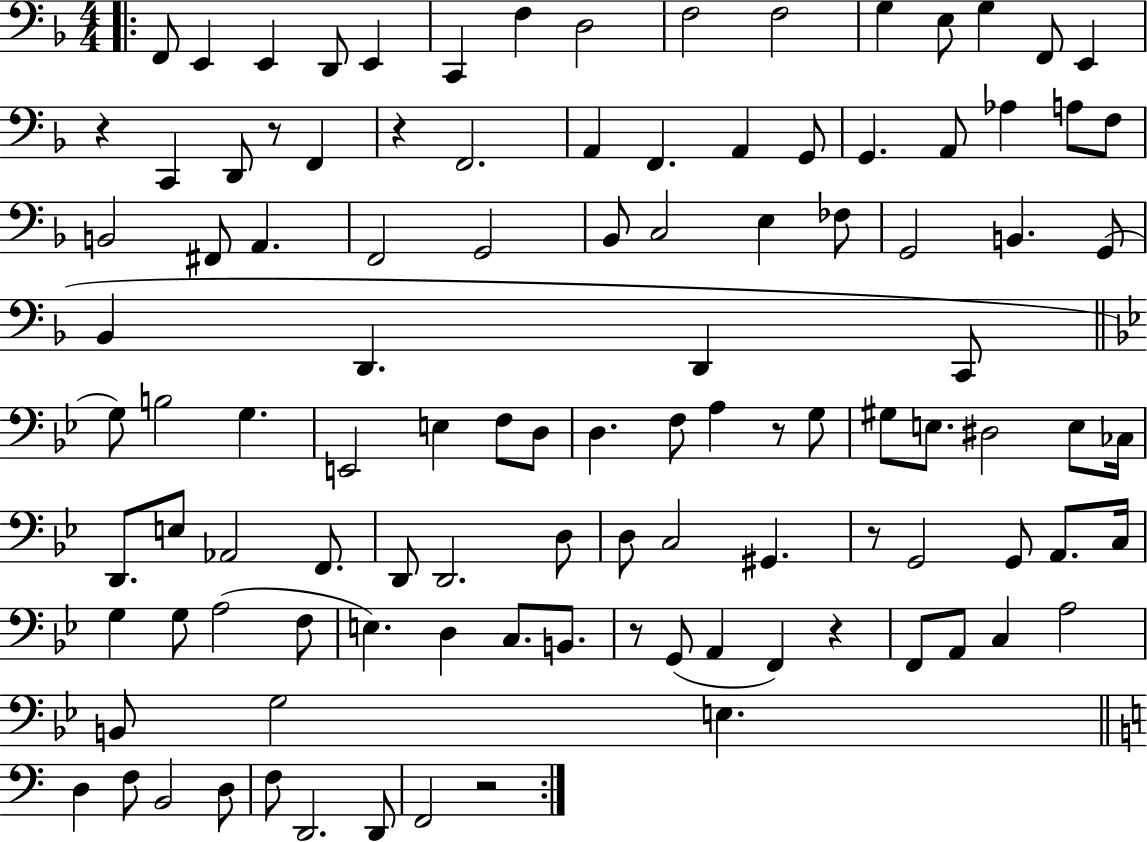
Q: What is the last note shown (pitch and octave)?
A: F2